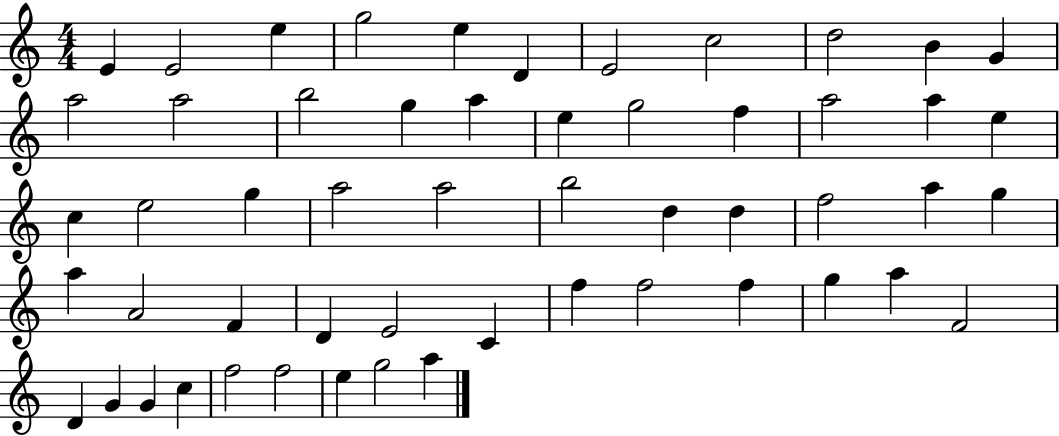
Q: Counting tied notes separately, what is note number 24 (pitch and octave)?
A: E5